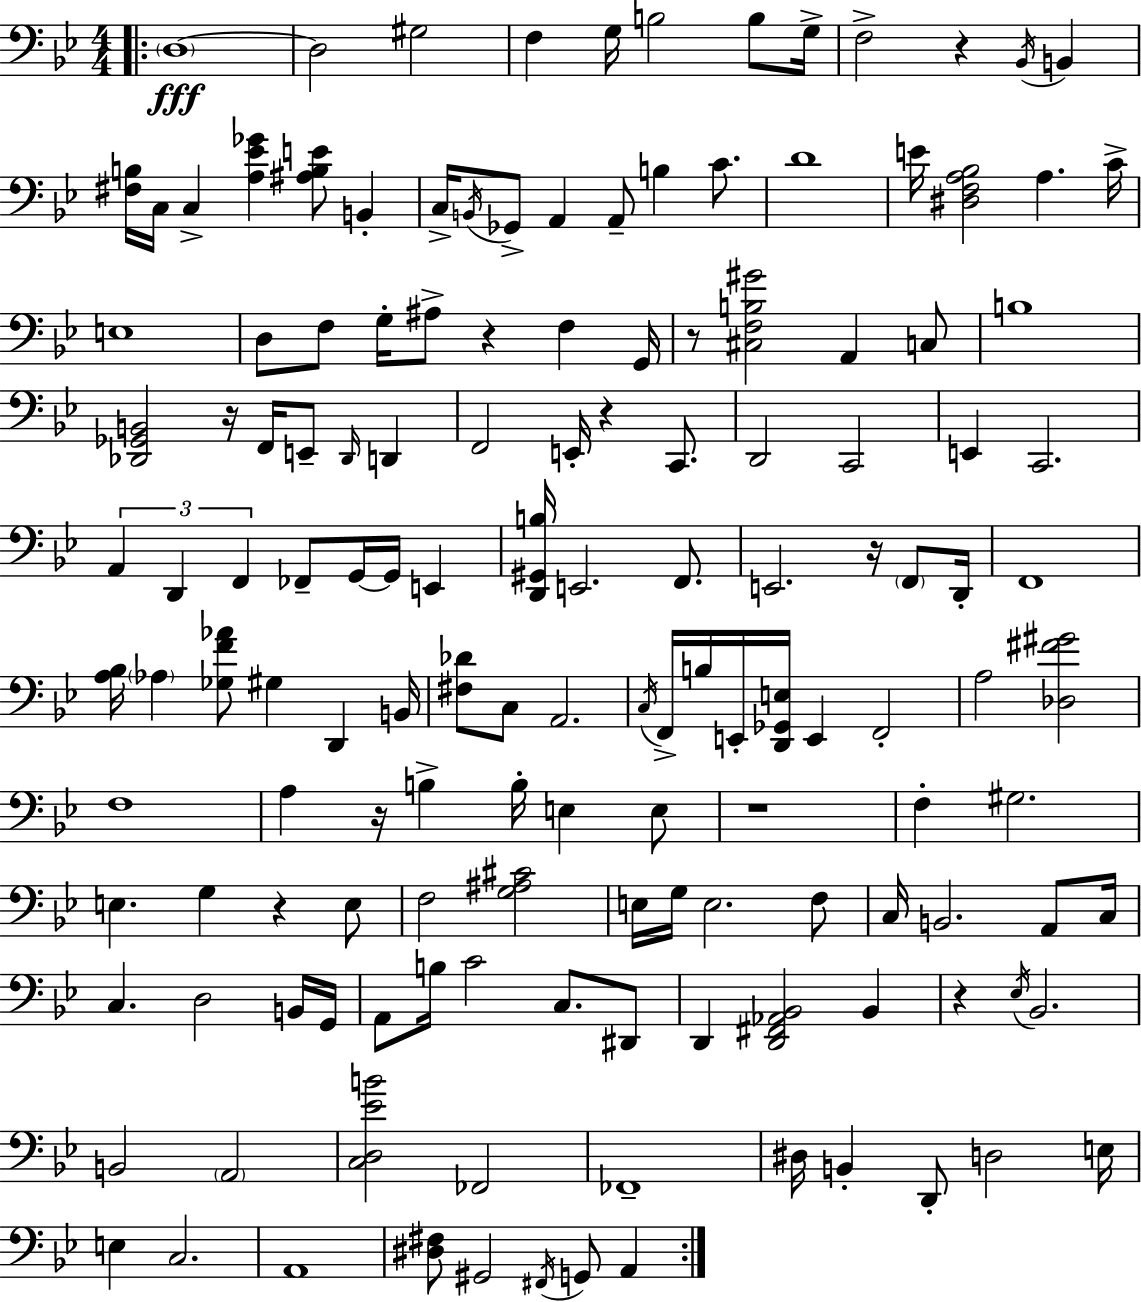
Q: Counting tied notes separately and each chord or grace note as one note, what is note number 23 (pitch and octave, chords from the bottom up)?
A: B3